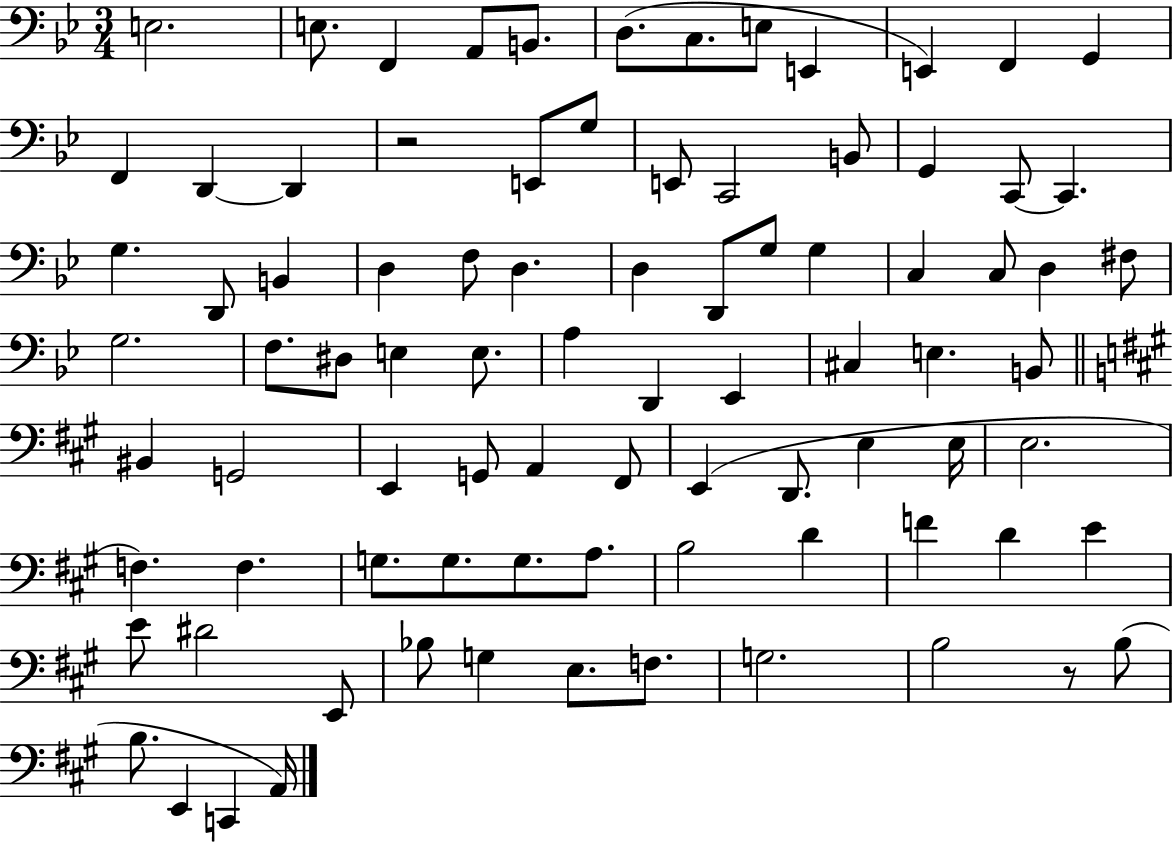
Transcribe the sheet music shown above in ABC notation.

X:1
T:
M:3/4
L:1/8
K:Bb clef=bass
=E,6 | =E,3/2 F,,2 A,, =B,,3/2 | (D,3/2 C,3/2 =E, =E,,2 | =E,,2) F,,2 G,,2 |
F,,2 D,,2- D,,2 | z4 =E,, G, | =E,, C,,4 =B,, | G,,2 C,,- C,,3 |
G,3 D,, =B,,2 | D,2 F, D,3 | D,2 D,, G, G,2 | C,2 C, D,2 ^F, |
G,6 | F,3/2 ^D, =E,2 =E,3/2 | A,2 D,,2 E,,2 | ^C,2 =E,3 =B,, ||
K:A clef=bass
^B,,2 =G,,4 | E,,2 =G,, A,,2 F,, | (E,,2 D,,3/2 E,2 E,/2 | E,6 |
=F,3) =F,3 | =G,3/2 =G,3/2 =G,3/2 A,3/2 | B,4 D2 | =F2 D2 E2 |
E ^D4 E,, | _B, =G,2 E,3/2 =F,3/2 | =G,6 | B,4 z (B, |
B,3/2 E,,2 =C,,2 A,,/2) |]